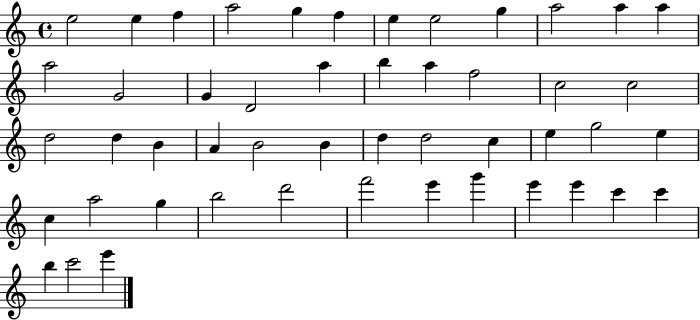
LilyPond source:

{
  \clef treble
  \time 4/4
  \defaultTimeSignature
  \key c \major
  e''2 e''4 f''4 | a''2 g''4 f''4 | e''4 e''2 g''4 | a''2 a''4 a''4 | \break a''2 g'2 | g'4 d'2 a''4 | b''4 a''4 f''2 | c''2 c''2 | \break d''2 d''4 b'4 | a'4 b'2 b'4 | d''4 d''2 c''4 | e''4 g''2 e''4 | \break c''4 a''2 g''4 | b''2 d'''2 | f'''2 e'''4 g'''4 | e'''4 e'''4 c'''4 c'''4 | \break b''4 c'''2 e'''4 | \bar "|."
}